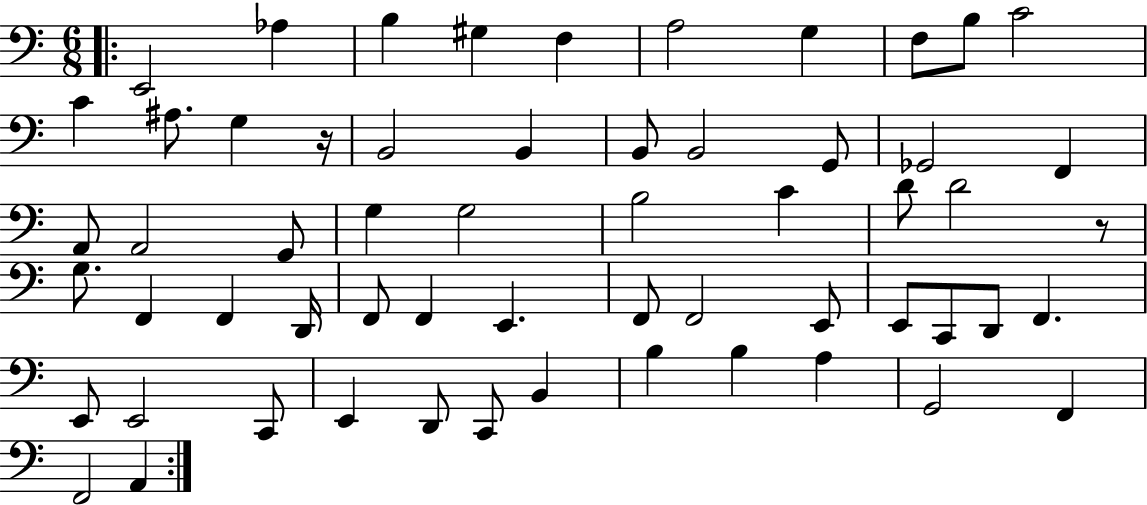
E2/h Ab3/q B3/q G#3/q F3/q A3/h G3/q F3/e B3/e C4/h C4/q A#3/e. G3/q R/s B2/h B2/q B2/e B2/h G2/e Gb2/h F2/q A2/e A2/h G2/e G3/q G3/h B3/h C4/q D4/e D4/h R/e G3/e. F2/q F2/q D2/s F2/e F2/q E2/q. F2/e F2/h E2/e E2/e C2/e D2/e F2/q. E2/e E2/h C2/e E2/q D2/e C2/e B2/q B3/q B3/q A3/q G2/h F2/q F2/h A2/q